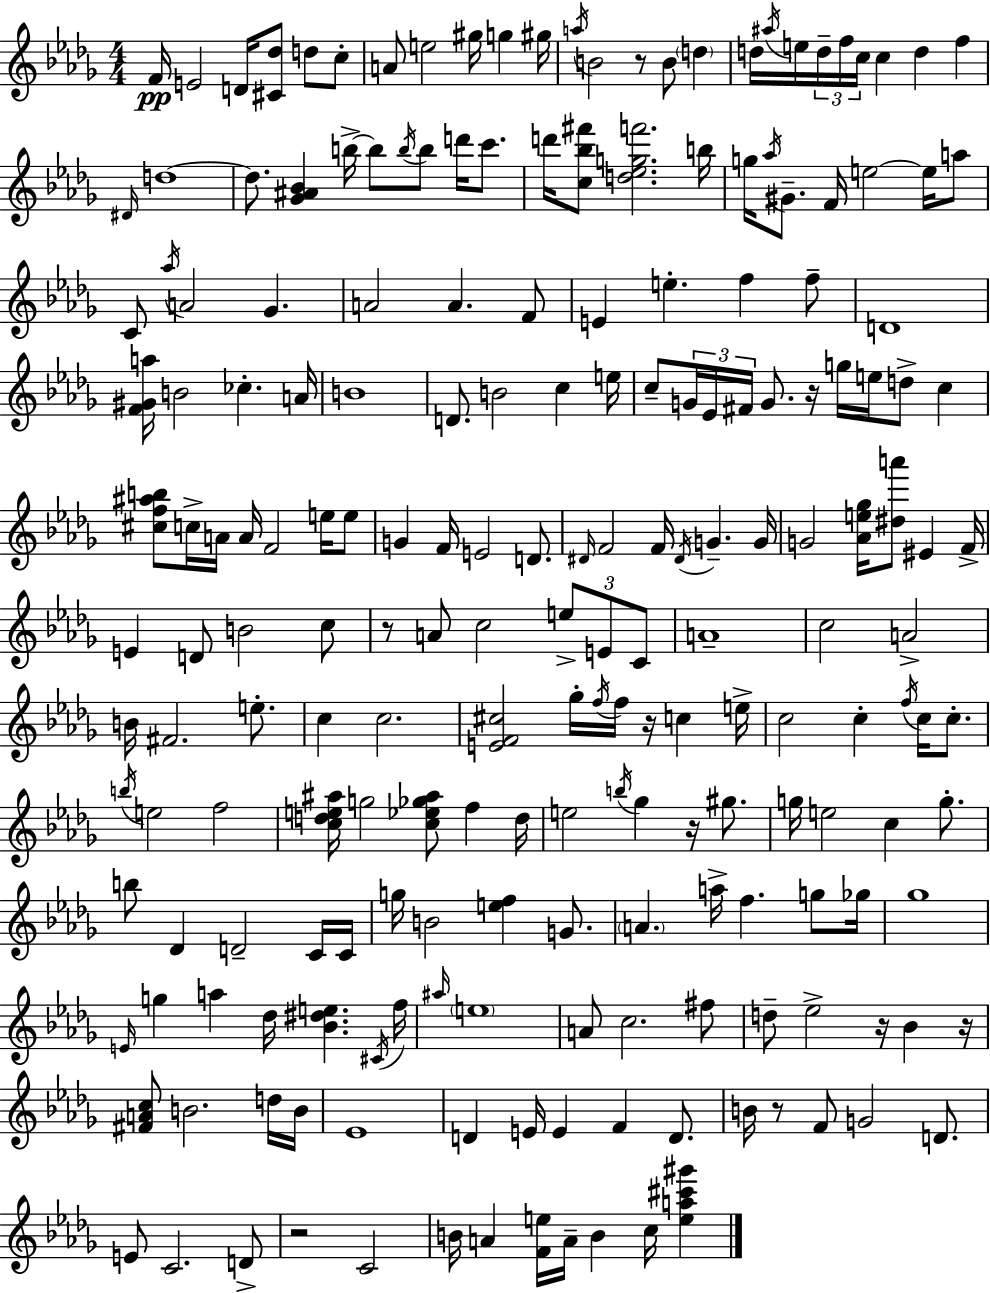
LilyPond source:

{
  \clef treble
  \numericTimeSignature
  \time 4/4
  \key bes \minor
  f'16\pp e'2 d'16 <cis' des''>8 d''8 c''8-. | a'8 e''2 gis''16 g''4 gis''16 | \acciaccatura { a''16 } b'2 r8 b'8 \parenthesize d''4 | d''16 \acciaccatura { ais''16 } e''16 \tuplet 3/2 { d''16-- f''16 c''16 } c''4 d''4 f''4 | \break \grace { dis'16 } d''1~ | d''8. <ges' ais' bes'>4 b''16->~ b''8 \acciaccatura { b''16 } b''8 d'''16 c'''8. | d'''16 <c'' bes'' fis'''>8 <d'' ees'' g'' f'''>2. b''16 | g''16 \acciaccatura { aes''16 } gis'8.-- f'16 e''2~ e''16 a''8 | \break c'8 \acciaccatura { aes''16 } a'2 ges'4. | a'2 a'4. f'8 | e'4 e''4.-. f''4 f''8-- | d'1 | \break <f' gis' a''>16 b'2 ces''4.-. a'16 | b'1 | d'8. b'2 c''4 e''16 | c''8-- \tuplet 3/2 { g'16 ees'16 fis'16 } g'8. r16 g''16 e''16 d''8-> c''4 | \break <cis'' f'' ais'' b''>8 c''16-> a'16 a'16 f'2 e''16 e''8 | g'4 f'16 e'2 d'8. | \grace { dis'16 } f'2 f'16 \acciaccatura { dis'16 } g'4.-- g'16 | g'2 <aes' e'' ges''>16 <dis'' a'''>8 eis'4 f'16-> | \break e'4 d'8 b'2 c''8 | r8 a'8 c''2 \tuplet 3/2 { e''8-> e'8 c'8 } | a'1-- | c''2 a'2-> | \break b'16 fis'2. e''8.-. | c''4 c''2. | <e' f' cis''>2 ges''16-. \acciaccatura { f''16 } f''16 r16 c''4 e''16-> | c''2 c''4-. \acciaccatura { f''16 } c''16 c''8.-. | \break \acciaccatura { b''16 } e''2 f''2 | <c'' d'' e'' ais''>16 g''2 <c'' ees'' ges'' ais''>8 f''4 d''16 | e''2 \acciaccatura { b''16 } ges''4 r16 gis''8. | g''16 e''2 c''4 g''8.-. | \break b''8 des'4 d'2-- c'16 c'16 | g''16 b'2 <e'' f''>4 g'8. | \parenthesize a'4. a''16-> f''4. g''8 ges''16 | ges''1 | \break \grace { e'16 } g''4 a''4 des''16 <bes' dis'' e''>4. \acciaccatura { cis'16 } f''16 | \grace { ais''16 } \parenthesize e''1 | a'8 c''2. fis''8 | d''8-- ees''2-> r16 bes'4 r16 | \break <fis' a' c''>8 b'2. d''16 b'16 | ees'1 | d'4 e'16 e'4 f'4 d'8. | b'16 r8 f'8 g'2 d'8. | \break e'8 c'2. d'8-> | r2 c'2 | b'16 a'4 <f' e''>16 a'16-- b'4 c''16 <e'' a'' cis''' gis'''>4 | \bar "|."
}